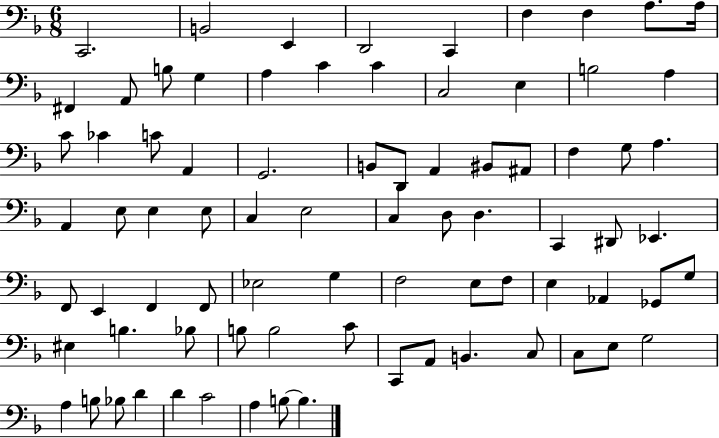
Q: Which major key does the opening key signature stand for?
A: F major